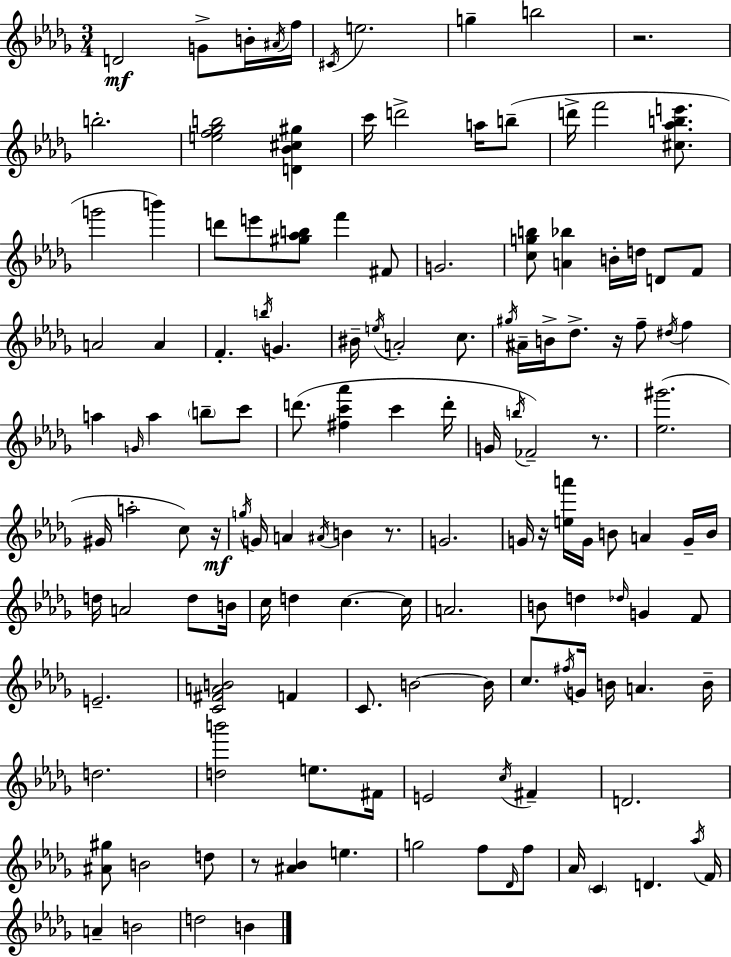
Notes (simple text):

D4/h G4/e B4/s {A#4/s} F5/s {C#4/s} E5/h. G5/q B5/h R/h. B5/h. [E5,F5,Gb5,B5]/h [D4,Bb4,C#5,G#5]/q C6/s D6/h A5/s B5/e D6/s F6/h [C#5,Ab5,B5,E6]/e. G6/h B6/q D6/e E6/e [G#5,Ab5,B5]/e F6/q F#4/e G4/h. [C5,G5,B5]/e [A4,Bb5]/q B4/s D5/s D4/e F4/e A4/h A4/q F4/q. {B5/s} G4/q. B#4/s {E5/s} A4/h C5/e. {G#5/s} A#4/s B4/s Db5/e. R/s F5/e {D#5/s} F5/q A5/q {G4/s} A5/q B5/e C6/e D6/e. [F#5,C6,Ab6]/q C6/q D6/s G4/s {B5/s} Fb4/h R/e. [Eb5,G#6]/h. G#4/s A5/h C5/e R/s {G5/s} G4/s A4/q {A#4/s} B4/q R/e. G4/h. G4/s R/s [E5,A6]/s G4/s B4/e A4/q G4/s B4/s D5/s A4/h D5/e B4/s C5/s D5/q C5/q. C5/s A4/h. B4/e D5/q {Db5/s} G4/q F4/e E4/h. [C4,F#4,A4,B4]/h F4/q C4/e. B4/h B4/s C5/e. {F#5/s} G4/s B4/s A4/q. B4/s D5/h. [D5,B6]/h E5/e. F#4/s E4/h {C5/s} F#4/q D4/h. [A#4,G#5]/e B4/h D5/e R/e [A#4,Bb4]/q E5/q. G5/h F5/e {Db4/s} F5/e Ab4/s C4/q D4/q. {Ab5/s} F4/s A4/q B4/h D5/h B4/q